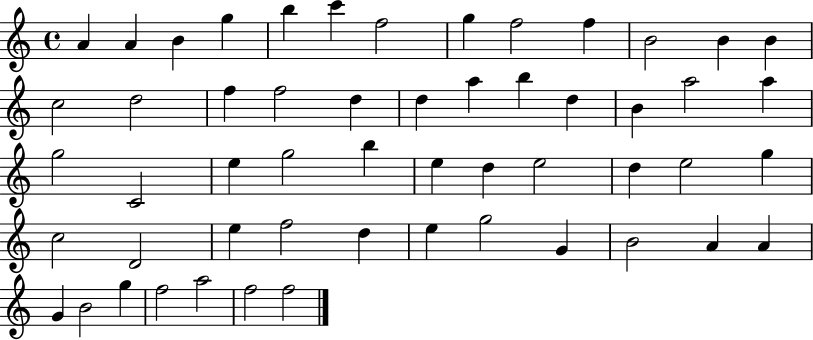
X:1
T:
M:C
L:1/8
K:C
A2 A2 B2 g2 | b2 c'2 f4 | g2 f4 f2 | B4 B2 B2 |
c4 d4 | f2 f4 d2 | d2 a2 b2 d2 | B2 a4 a2 |
g4 C4 | e2 g4 b2 | e2 d2 e4 | d2 e4 g2 |
c4 D4 | e2 f4 d2 | e2 g4 G2 | B4 A2 A2 |
G2 B4 g2 | f4 a4 | f4 f4 |]